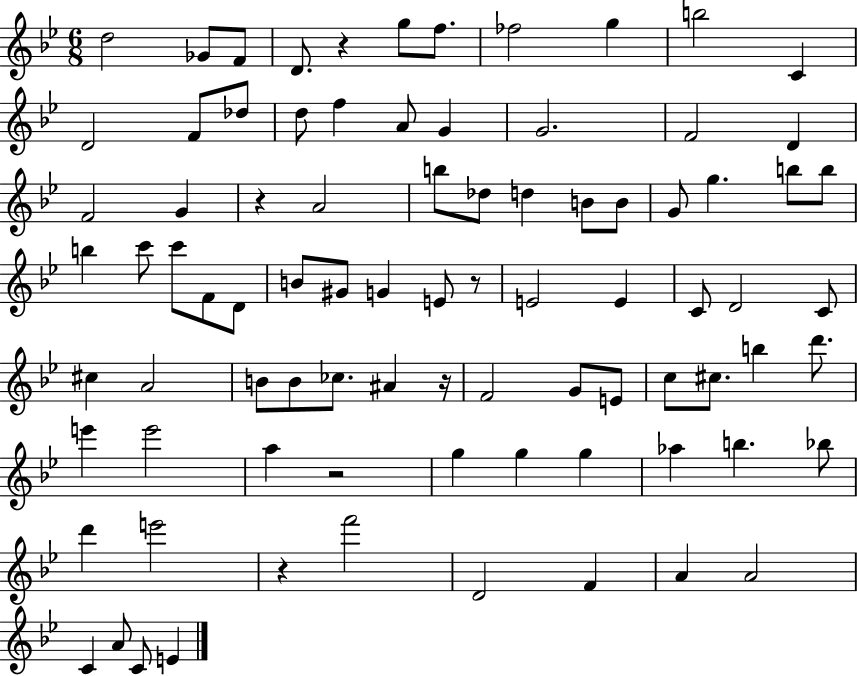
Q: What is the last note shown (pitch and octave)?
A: E4